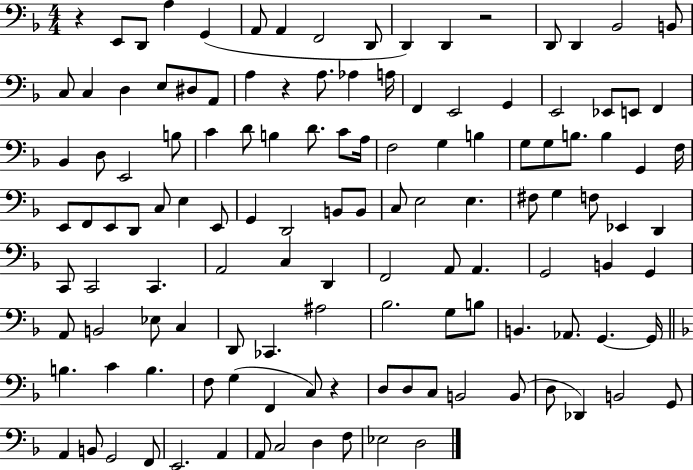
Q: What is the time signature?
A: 4/4